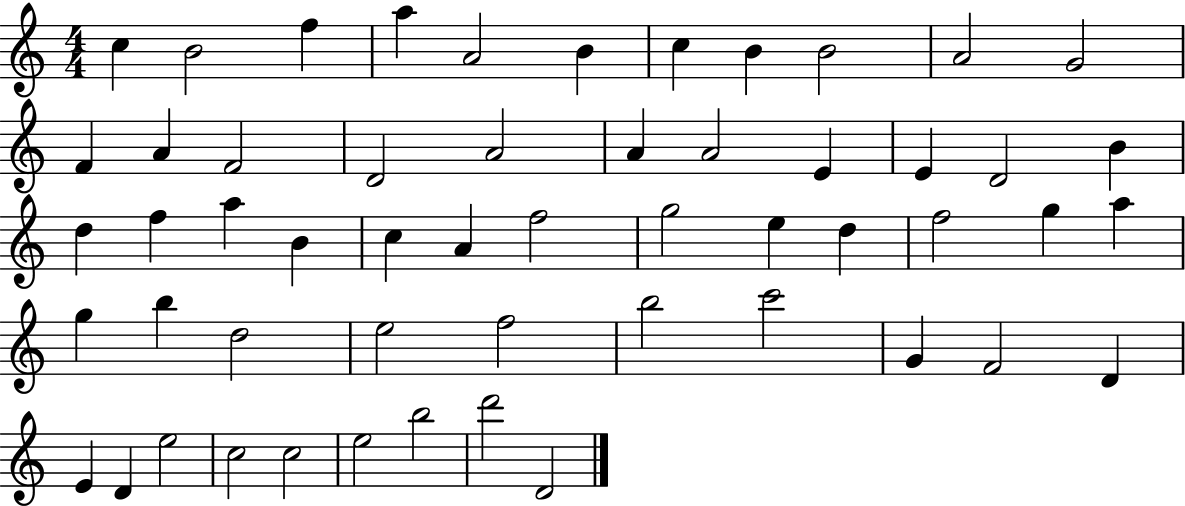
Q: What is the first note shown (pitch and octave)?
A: C5